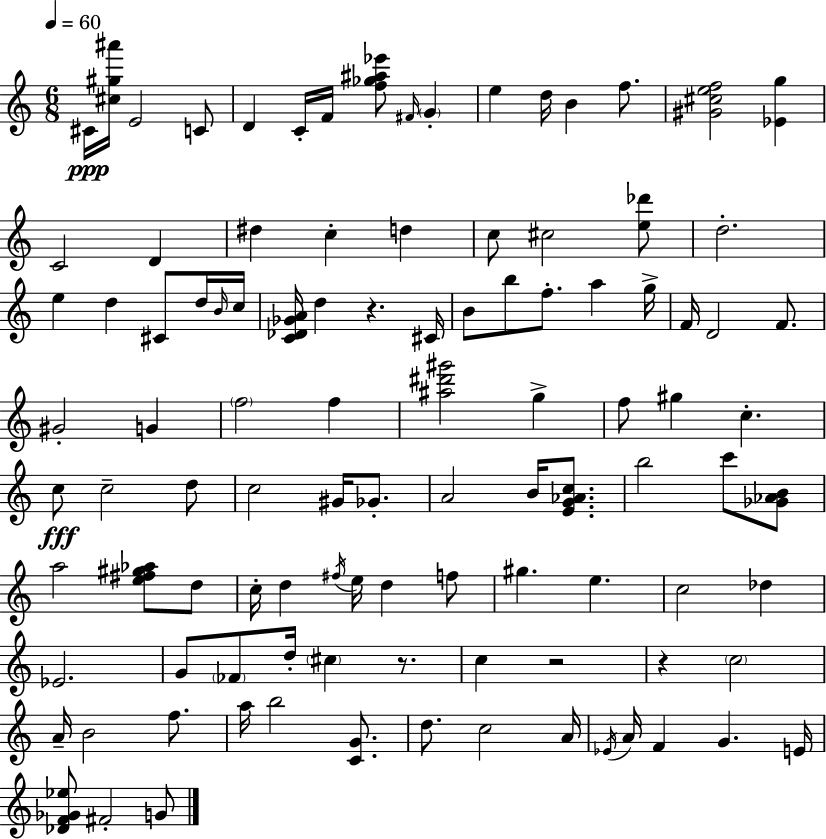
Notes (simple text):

C#4/s [C#5,G#5,A#6]/s E4/h C4/e D4/q C4/s F4/s [F5,Gb5,A#5,Eb6]/e {F#4/s} G4/q E5/q D5/s B4/q F5/e. [G#4,C#5,E5,F5]/h [Eb4,G5]/q C4/h D4/q D#5/q C5/q D5/q C5/e C#5/h [E5,Db6]/e D5/h. E5/q D5/q C#4/e D5/s {B4/s} C5/s [C4,Db4,Gb4,A4]/s D5/q R/q. C#4/s B4/e B5/e F5/e. A5/q G5/s F4/s D4/h F4/e. G#4/h G4/q F5/h F5/q [A#5,D#6,G#6]/h G5/q F5/e G#5/q C5/q. C5/e C5/h D5/e C5/h G#4/s Gb4/e. A4/h B4/s [E4,G4,Ab4,C5]/e. B5/h C6/e [Gb4,Ab4,B4]/e A5/h [E5,F#5,G#5,Ab5]/e D5/e C5/s D5/q {F#5/s} E5/s D5/q F5/e G#5/q. E5/q. C5/h Db5/q Eb4/h. G4/e Fb4/e D5/s C#5/q R/e. C5/q R/h R/q C5/h A4/s B4/h F5/e. A5/s B5/h [C4,G4]/e. D5/e. C5/h A4/s {Eb4/s} A4/s F4/q G4/q. E4/s [Db4,F4,Gb4,Eb5]/e F#4/h G4/e